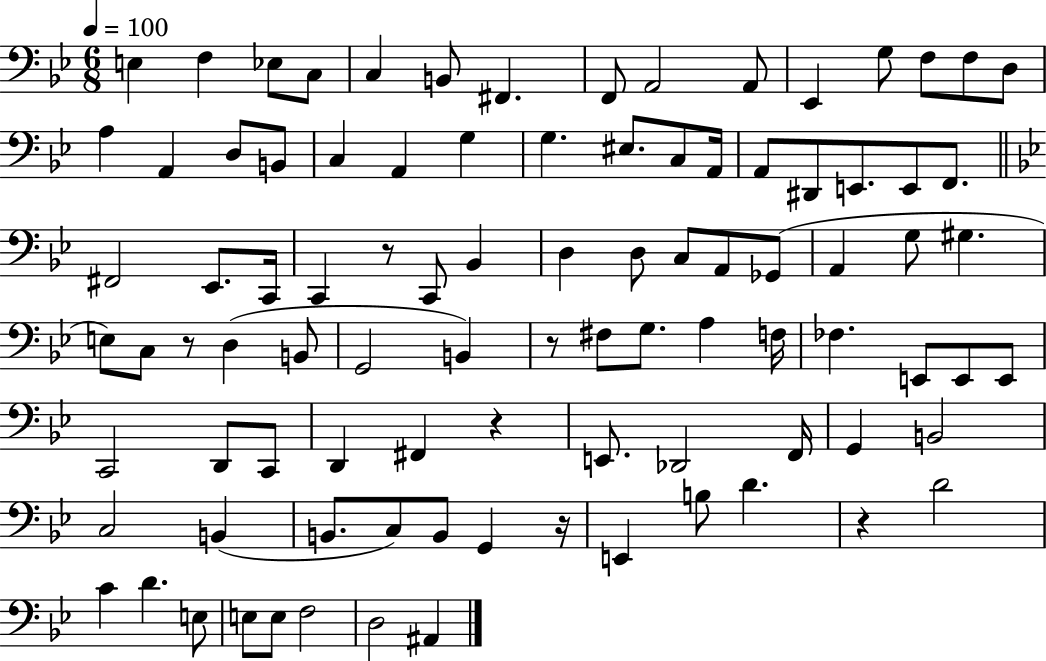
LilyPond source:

{
  \clef bass
  \numericTimeSignature
  \time 6/8
  \key bes \major
  \tempo 4 = 100
  e4 f4 ees8 c8 | c4 b,8 fis,4. | f,8 a,2 a,8 | ees,4 g8 f8 f8 d8 | \break a4 a,4 d8 b,8 | c4 a,4 g4 | g4. eis8. c8 a,16 | a,8 dis,8 e,8. e,8 f,8. | \break \bar "||" \break \key bes \major fis,2 ees,8. c,16 | c,4 r8 c,8 bes,4 | d4 d8 c8 a,8 ges,8( | a,4 g8 gis4. | \break e8) c8 r8 d4( b,8 | g,2 b,4) | r8 fis8 g8. a4 f16 | fes4. e,8 e,8 e,8 | \break c,2 d,8 c,8 | d,4 fis,4 r4 | e,8. des,2 f,16 | g,4 b,2 | \break c2 b,4( | b,8. c8) b,8 g,4 r16 | e,4 b8 d'4. | r4 d'2 | \break c'4 d'4. e8 | e8 e8 f2 | d2 ais,4 | \bar "|."
}